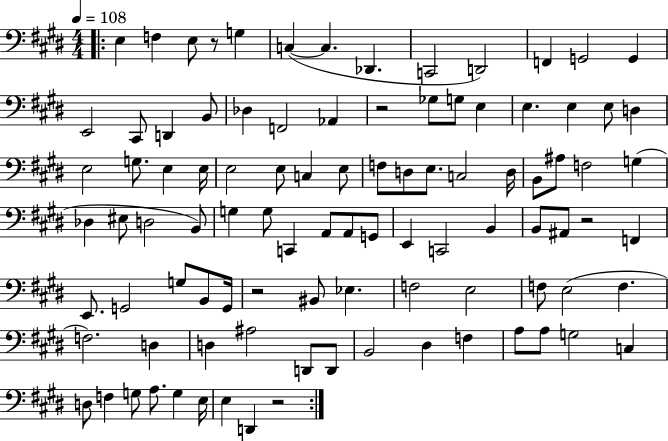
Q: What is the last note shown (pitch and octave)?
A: D2